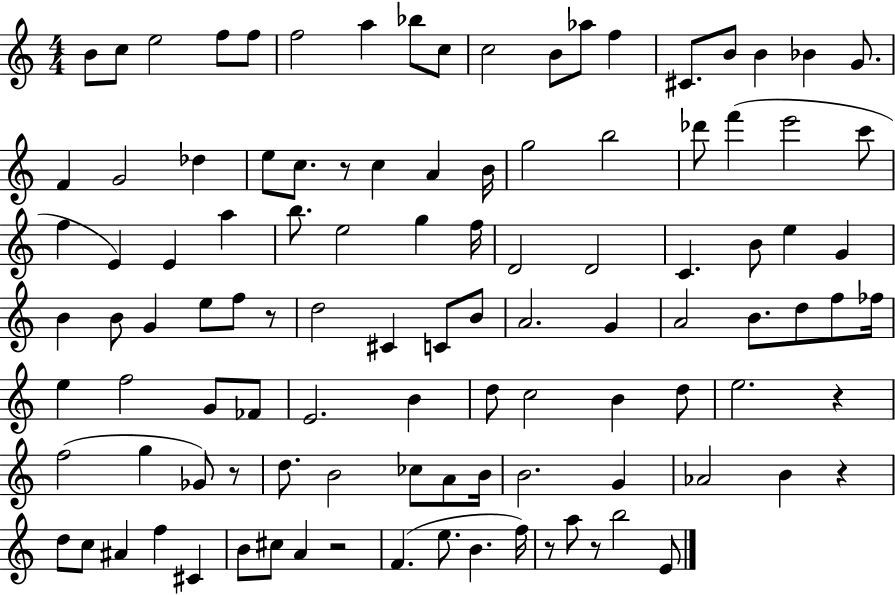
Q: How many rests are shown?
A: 8